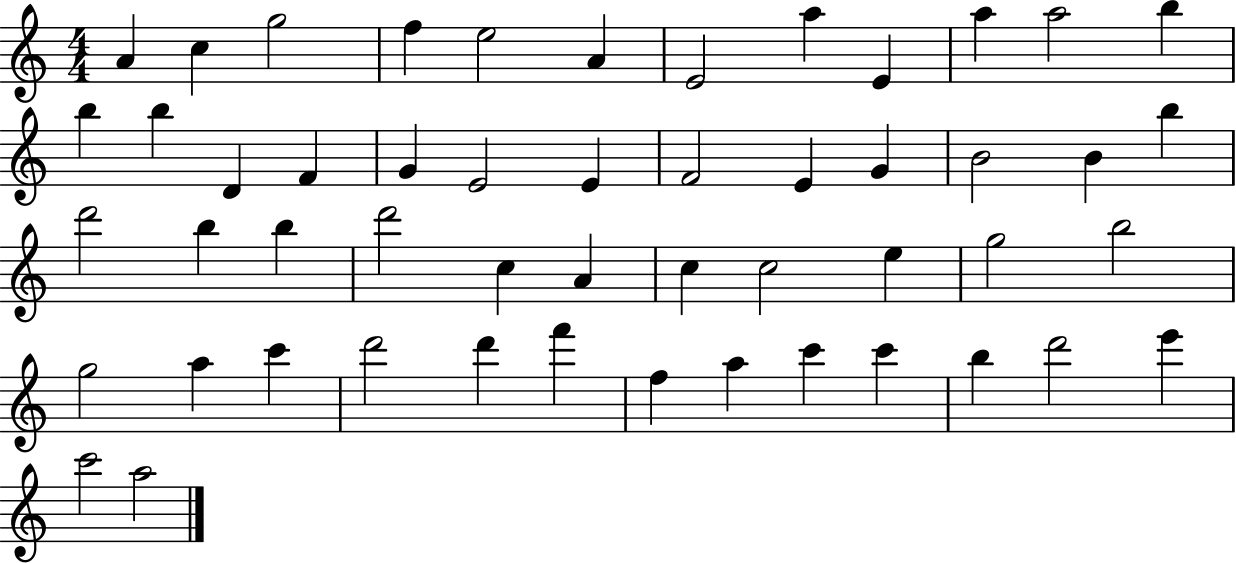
A4/q C5/q G5/h F5/q E5/h A4/q E4/h A5/q E4/q A5/q A5/h B5/q B5/q B5/q D4/q F4/q G4/q E4/h E4/q F4/h E4/q G4/q B4/h B4/q B5/q D6/h B5/q B5/q D6/h C5/q A4/q C5/q C5/h E5/q G5/h B5/h G5/h A5/q C6/q D6/h D6/q F6/q F5/q A5/q C6/q C6/q B5/q D6/h E6/q C6/h A5/h